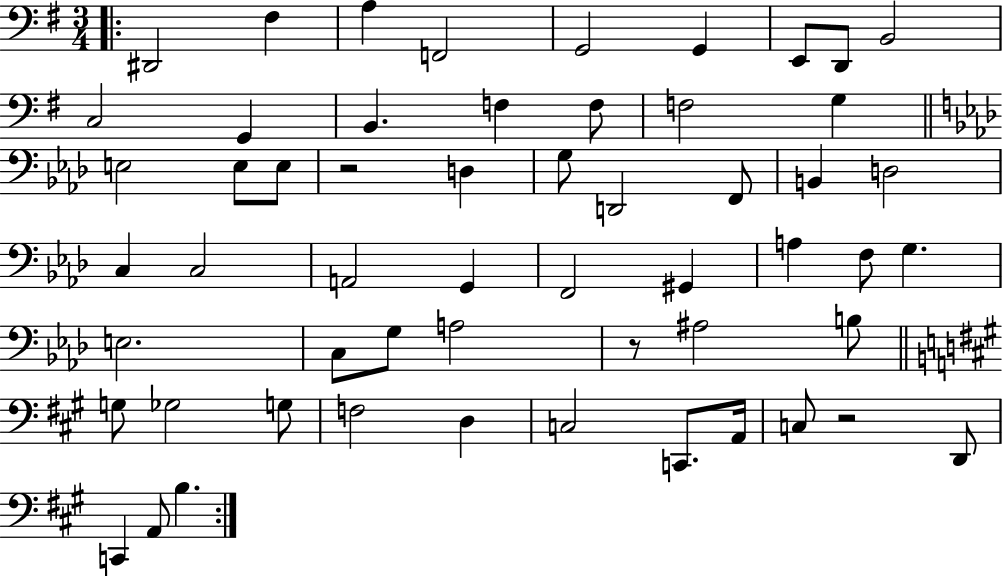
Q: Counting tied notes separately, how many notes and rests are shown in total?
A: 56